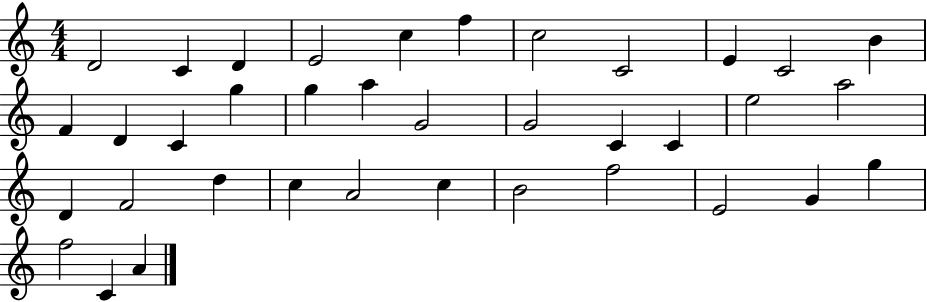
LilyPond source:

{
  \clef treble
  \numericTimeSignature
  \time 4/4
  \key c \major
  d'2 c'4 d'4 | e'2 c''4 f''4 | c''2 c'2 | e'4 c'2 b'4 | \break f'4 d'4 c'4 g''4 | g''4 a''4 g'2 | g'2 c'4 c'4 | e''2 a''2 | \break d'4 f'2 d''4 | c''4 a'2 c''4 | b'2 f''2 | e'2 g'4 g''4 | \break f''2 c'4 a'4 | \bar "|."
}